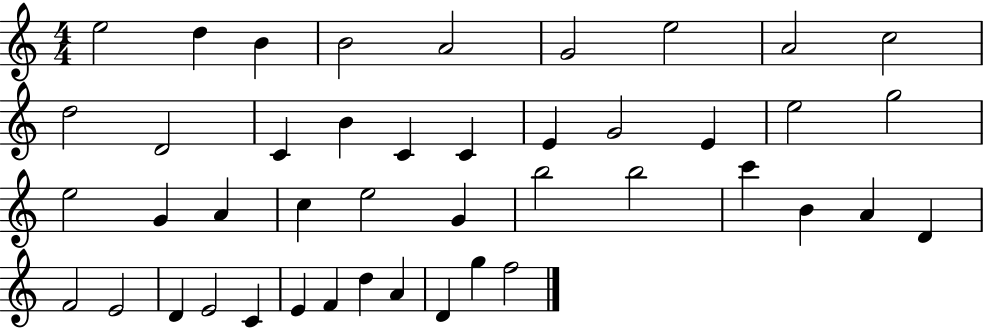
X:1
T:
M:4/4
L:1/8
K:C
e4 d2 B2 | B4 A4 | G4 e4 | A4 c4 |
d4 D4 | C2 B2 C2 C2 | E2 G4 E2 | e4 g4 |
e4 G2 A2 | c2 e4 G2 | b4 b4 | c'2 B2 A2 D2 |
F4 E4 | D2 E4 C2 | E2 F2 d2 A2 | D2 g2 f4 |]